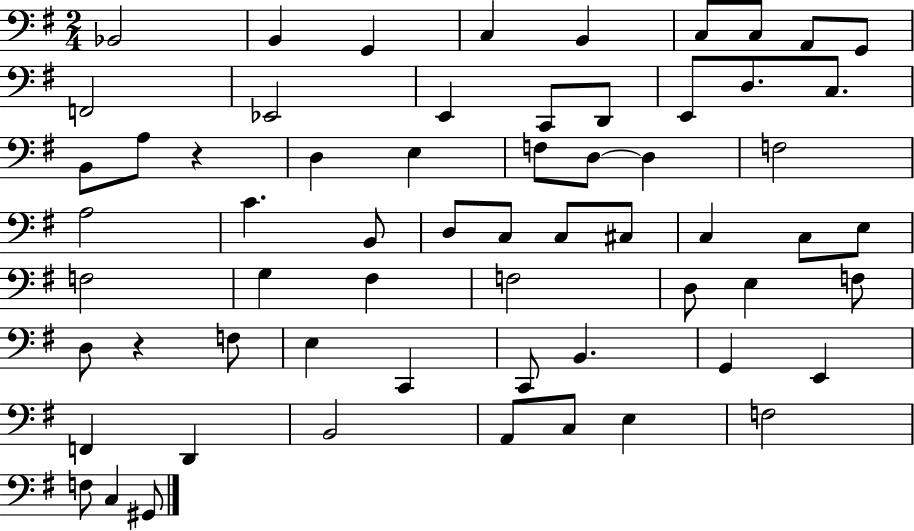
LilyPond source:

{
  \clef bass
  \numericTimeSignature
  \time 2/4
  \key g \major
  bes,2 | b,4 g,4 | c4 b,4 | c8 c8 a,8 g,8 | \break f,2 | ees,2 | e,4 c,8 d,8 | e,8 d8. c8. | \break b,8 a8 r4 | d4 e4 | f8 d8~ d4 | f2 | \break a2 | c'4. b,8 | d8 c8 c8 cis8 | c4 c8 e8 | \break f2 | g4 fis4 | f2 | d8 e4 f8 | \break d8 r4 f8 | e4 c,4 | c,8 b,4. | g,4 e,4 | \break f,4 d,4 | b,2 | a,8 c8 e4 | f2 | \break f8 c4 gis,8 | \bar "|."
}